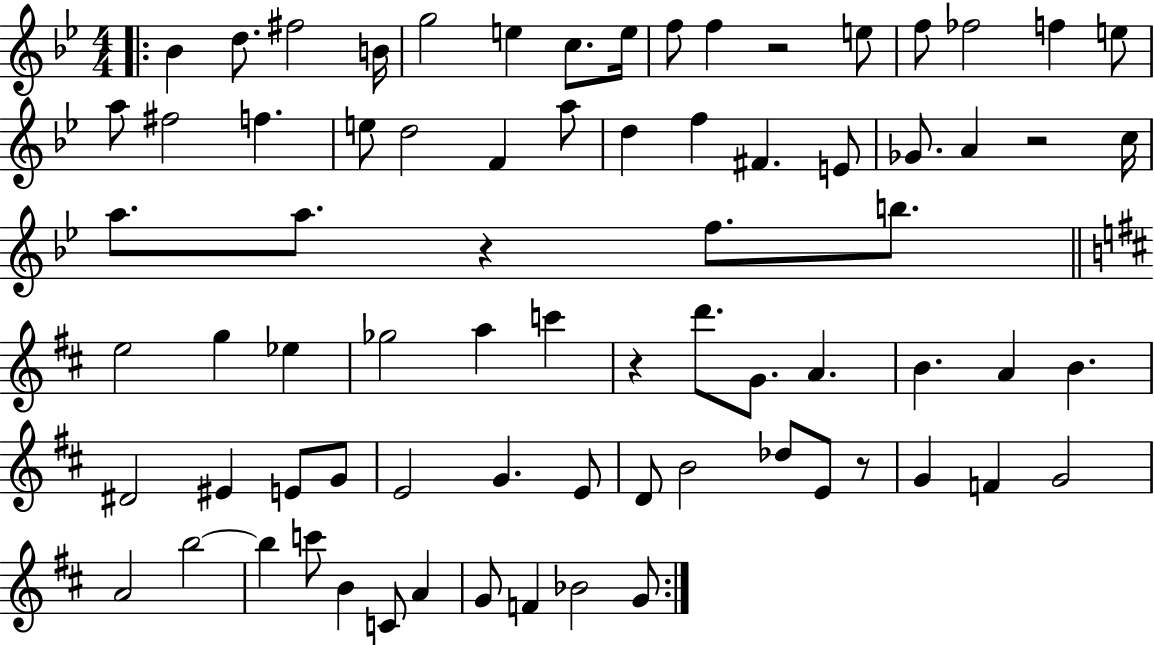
Bb4/q D5/e. F#5/h B4/s G5/h E5/q C5/e. E5/s F5/e F5/q R/h E5/e F5/e Fb5/h F5/q E5/e A5/e F#5/h F5/q. E5/e D5/h F4/q A5/e D5/q F5/q F#4/q. E4/e Gb4/e. A4/q R/h C5/s A5/e. A5/e. R/q F5/e. B5/e. E5/h G5/q Eb5/q Gb5/h A5/q C6/q R/q D6/e. G4/e. A4/q. B4/q. A4/q B4/q. D#4/h E#4/q E4/e G4/e E4/h G4/q. E4/e D4/e B4/h Db5/e E4/e R/e G4/q F4/q G4/h A4/h B5/h B5/q C6/e B4/q C4/e A4/q G4/e F4/q Bb4/h G4/e